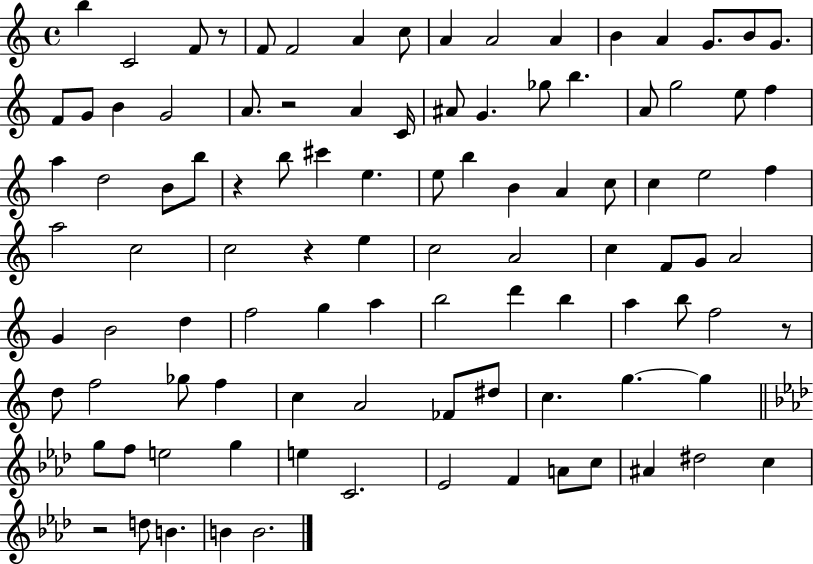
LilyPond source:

{
  \clef treble
  \time 4/4
  \defaultTimeSignature
  \key c \major
  b''4 c'2 f'8 r8 | f'8 f'2 a'4 c''8 | a'4 a'2 a'4 | b'4 a'4 g'8. b'8 g'8. | \break f'8 g'8 b'4 g'2 | a'8. r2 a'4 c'16 | ais'8 g'4. ges''8 b''4. | a'8 g''2 e''8 f''4 | \break a''4 d''2 b'8 b''8 | r4 b''8 cis'''4 e''4. | e''8 b''4 b'4 a'4 c''8 | c''4 e''2 f''4 | \break a''2 c''2 | c''2 r4 e''4 | c''2 a'2 | c''4 f'8 g'8 a'2 | \break g'4 b'2 d''4 | f''2 g''4 a''4 | b''2 d'''4 b''4 | a''4 b''8 f''2 r8 | \break d''8 f''2 ges''8 f''4 | c''4 a'2 fes'8 dis''8 | c''4. g''4.~ g''4 | \bar "||" \break \key aes \major g''8 f''8 e''2 g''4 | e''4 c'2. | ees'2 f'4 a'8 c''8 | ais'4 dis''2 c''4 | \break r2 d''8 b'4. | b'4 b'2. | \bar "|."
}